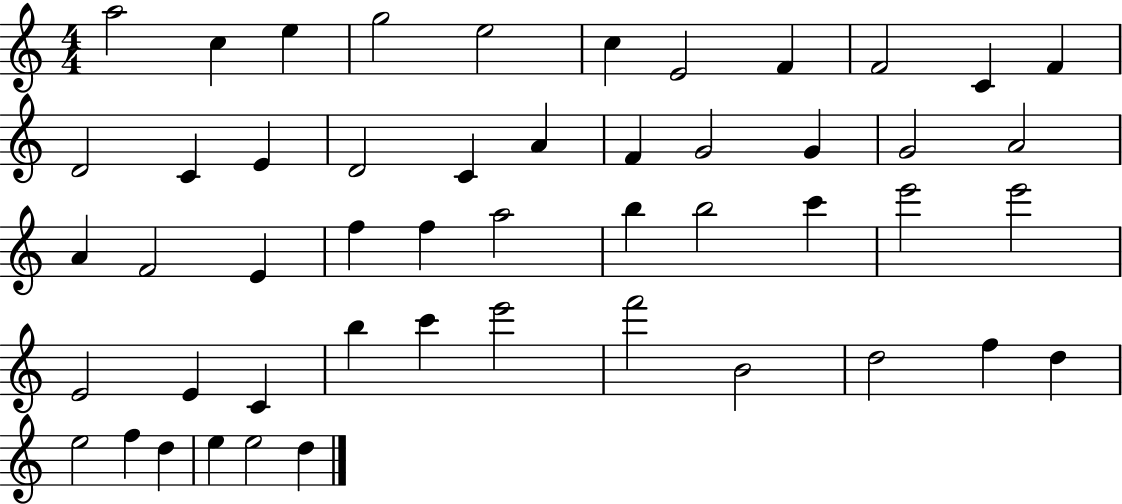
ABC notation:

X:1
T:
M:4/4
L:1/8
K:C
a4 c2 e2 | g4 e4 | c2 E4 F2 | F4 C2 F2 |
D4 C2 E2 | D4 C2 A2 | F2 G4 G2 | G4 A4 |
A2 F4 E2 | f2 f2 a4 | b2 b4 c'2 | e'4 e'4 |
E4 E2 C2 | b2 c'2 e'4 | f'4 B4 | d4 f2 d2 |
e4 f2 d2 | e2 e4 d2 |]